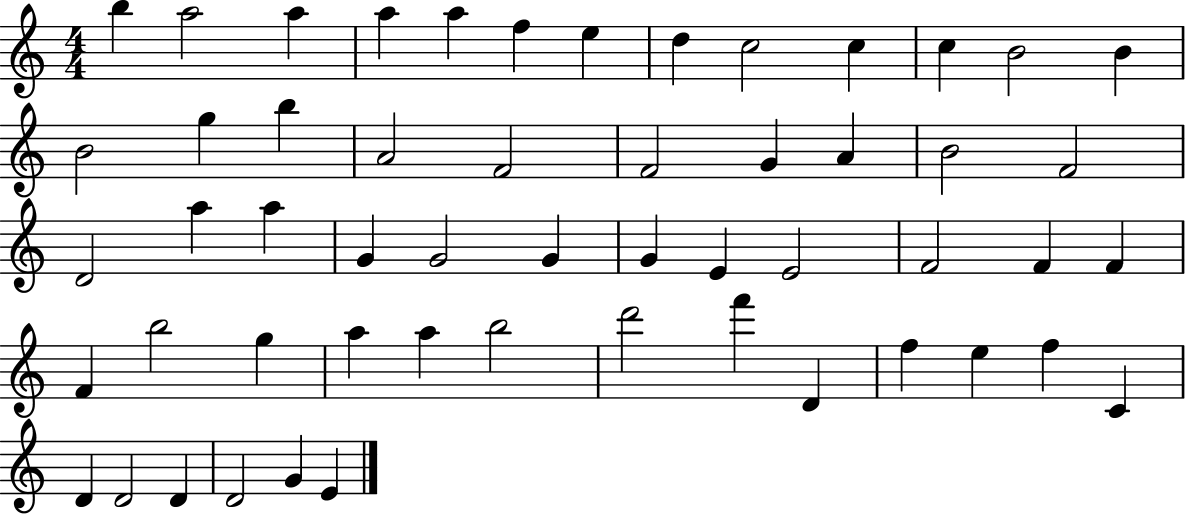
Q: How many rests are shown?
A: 0